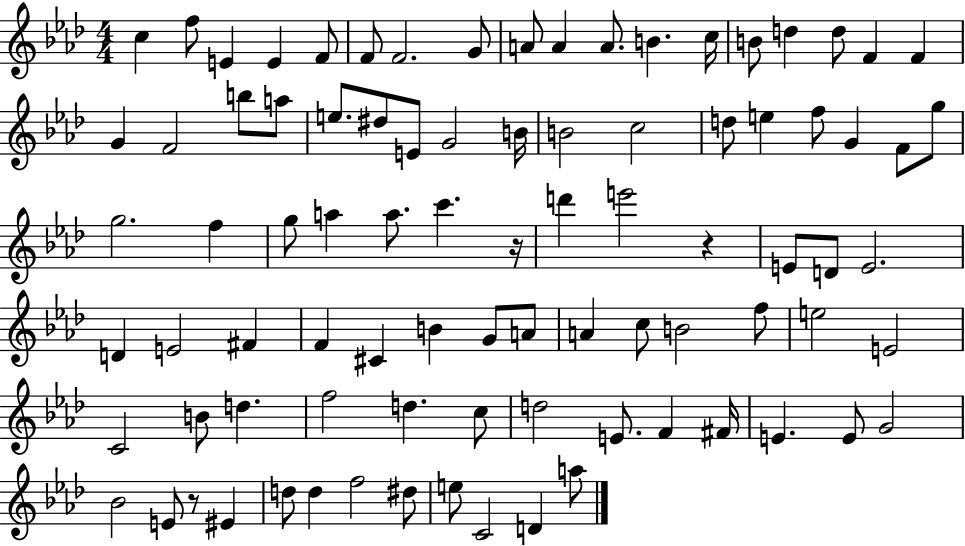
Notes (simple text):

C5/q F5/e E4/q E4/q F4/e F4/e F4/h. G4/e A4/e A4/q A4/e. B4/q. C5/s B4/e D5/q D5/e F4/q F4/q G4/q F4/h B5/e A5/e E5/e. D#5/e E4/e G4/h B4/s B4/h C5/h D5/e E5/q F5/e G4/q F4/e G5/e G5/h. F5/q G5/e A5/q A5/e. C6/q. R/s D6/q E6/h R/q E4/e D4/e E4/h. D4/q E4/h F#4/q F4/q C#4/q B4/q G4/e A4/e A4/q C5/e B4/h F5/e E5/h E4/h C4/h B4/e D5/q. F5/h D5/q. C5/e D5/h E4/e. F4/q F#4/s E4/q. E4/e G4/h Bb4/h E4/e R/e E#4/q D5/e D5/q F5/h D#5/e E5/e C4/h D4/q A5/e